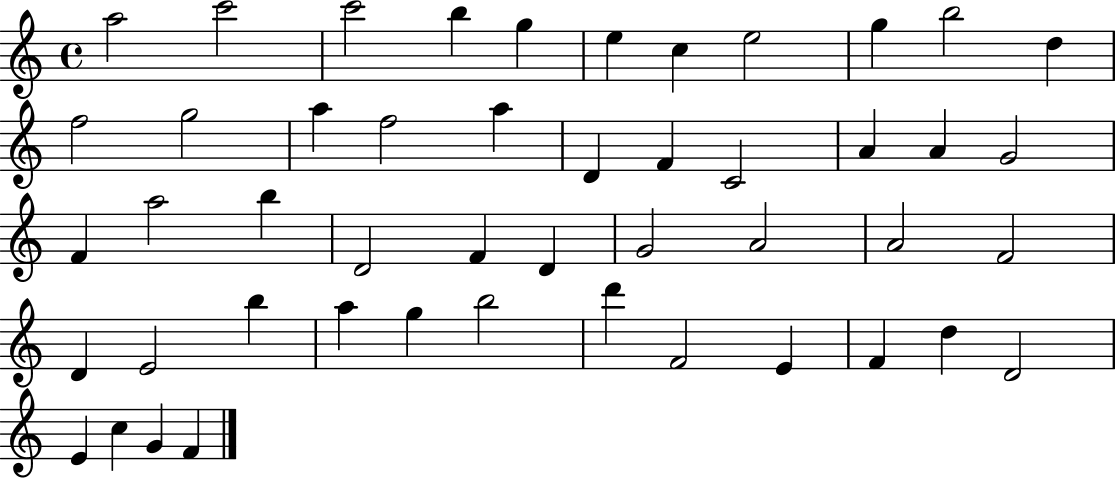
{
  \clef treble
  \time 4/4
  \defaultTimeSignature
  \key c \major
  a''2 c'''2 | c'''2 b''4 g''4 | e''4 c''4 e''2 | g''4 b''2 d''4 | \break f''2 g''2 | a''4 f''2 a''4 | d'4 f'4 c'2 | a'4 a'4 g'2 | \break f'4 a''2 b''4 | d'2 f'4 d'4 | g'2 a'2 | a'2 f'2 | \break d'4 e'2 b''4 | a''4 g''4 b''2 | d'''4 f'2 e'4 | f'4 d''4 d'2 | \break e'4 c''4 g'4 f'4 | \bar "|."
}